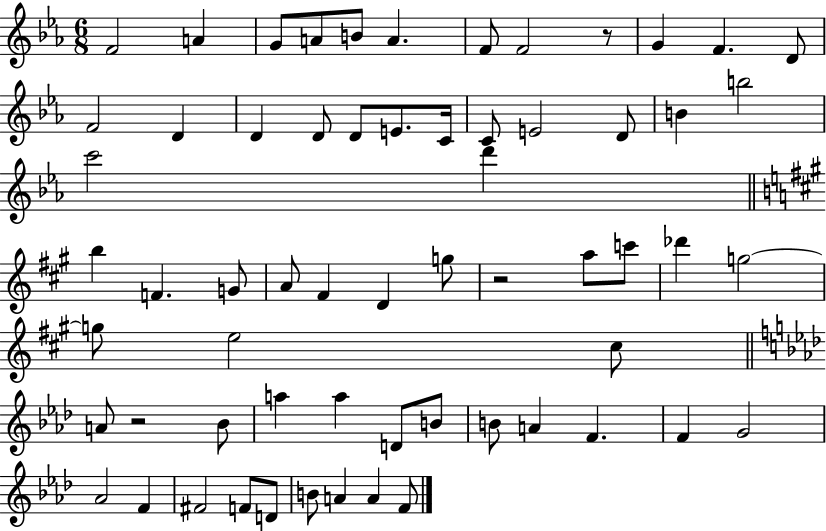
X:1
T:
M:6/8
L:1/8
K:Eb
F4 =A2 | G =A =B =A3 | F F4 z | G2 F3 D |
F4 D2 | D2 D D =E3/2 C/2 | C =E4 D | =B2 =b4 |
c'4 d'2 ||
K:A
b2 =F3 =G | A F2 D2 =g | z4 a =c' | _d'2 =g4- |
=g e4 c ||
K:Ab
=A z4 B | =a2 =a2 =D =B | =B =A2 F3 | F2 G4 |
A4 F2 | ^F4 =F =D | =B =A2 =A2 F |]